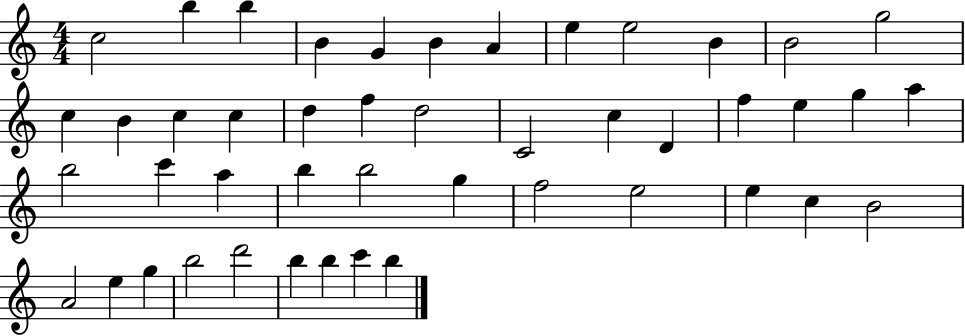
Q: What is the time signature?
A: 4/4